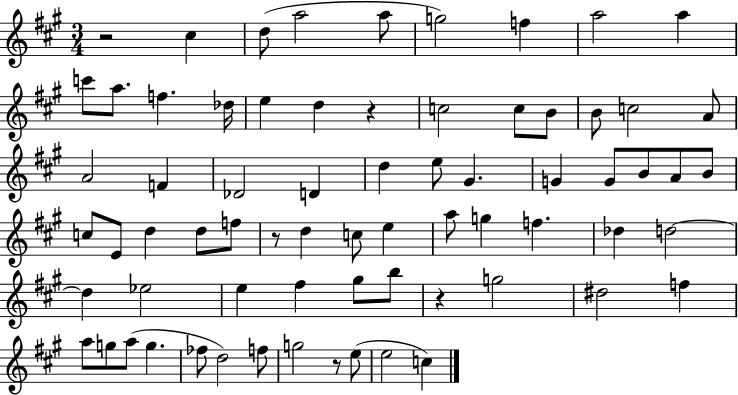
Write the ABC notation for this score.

X:1
T:
M:3/4
L:1/8
K:A
z4 c2 | (d a4 a | =g4) =f2 | a4 a2 |
=c' a3/2 =f3 _d/2 | e2 d2 z2 | =c4 =c B | B =c4 A |
A4 =F2 | _D4 =D2 | d2 e G3 | =G2 =G B A B |
=c E d2 d =f | z d2 =c e2 | a =g2 =f3 | _d2 =d4- |
d2 _e4 | e2 f2 g b | z2 =g4 | ^d4 =f2 |
a =g (a =g3 | _f d4) =f | =g4 z (e | e4 =c2) |]